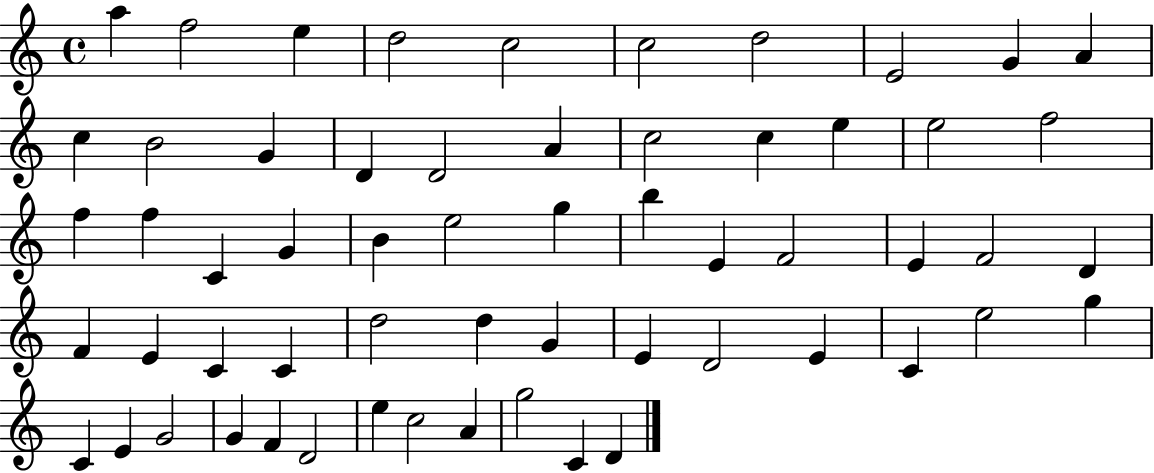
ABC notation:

X:1
T:
M:C
L:1/8
K:C
a2 f4 e2 | d4 c4 | c4 d4 | E4 G2 A2 |
c2 B4 G2 | D2 D4 A2 | c4 c2 e2 | e4 f4 |
f2 f2 C2 G2 | B2 e4 g2 | b2 E2 F4 | E2 F4 D2 |
F2 E2 C2 C2 | d4 d2 G2 | E2 D4 E2 | C2 e4 g2 |
C2 E2 G4 | G2 F2 D4 | e2 c4 A2 | g4 C2 D2 |]